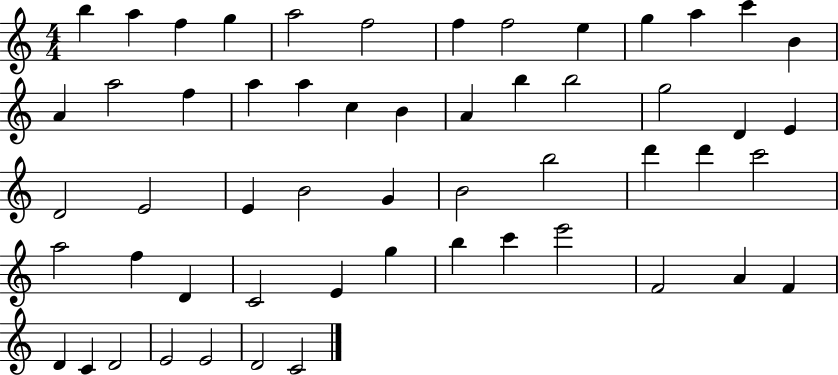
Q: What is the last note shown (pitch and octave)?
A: C4